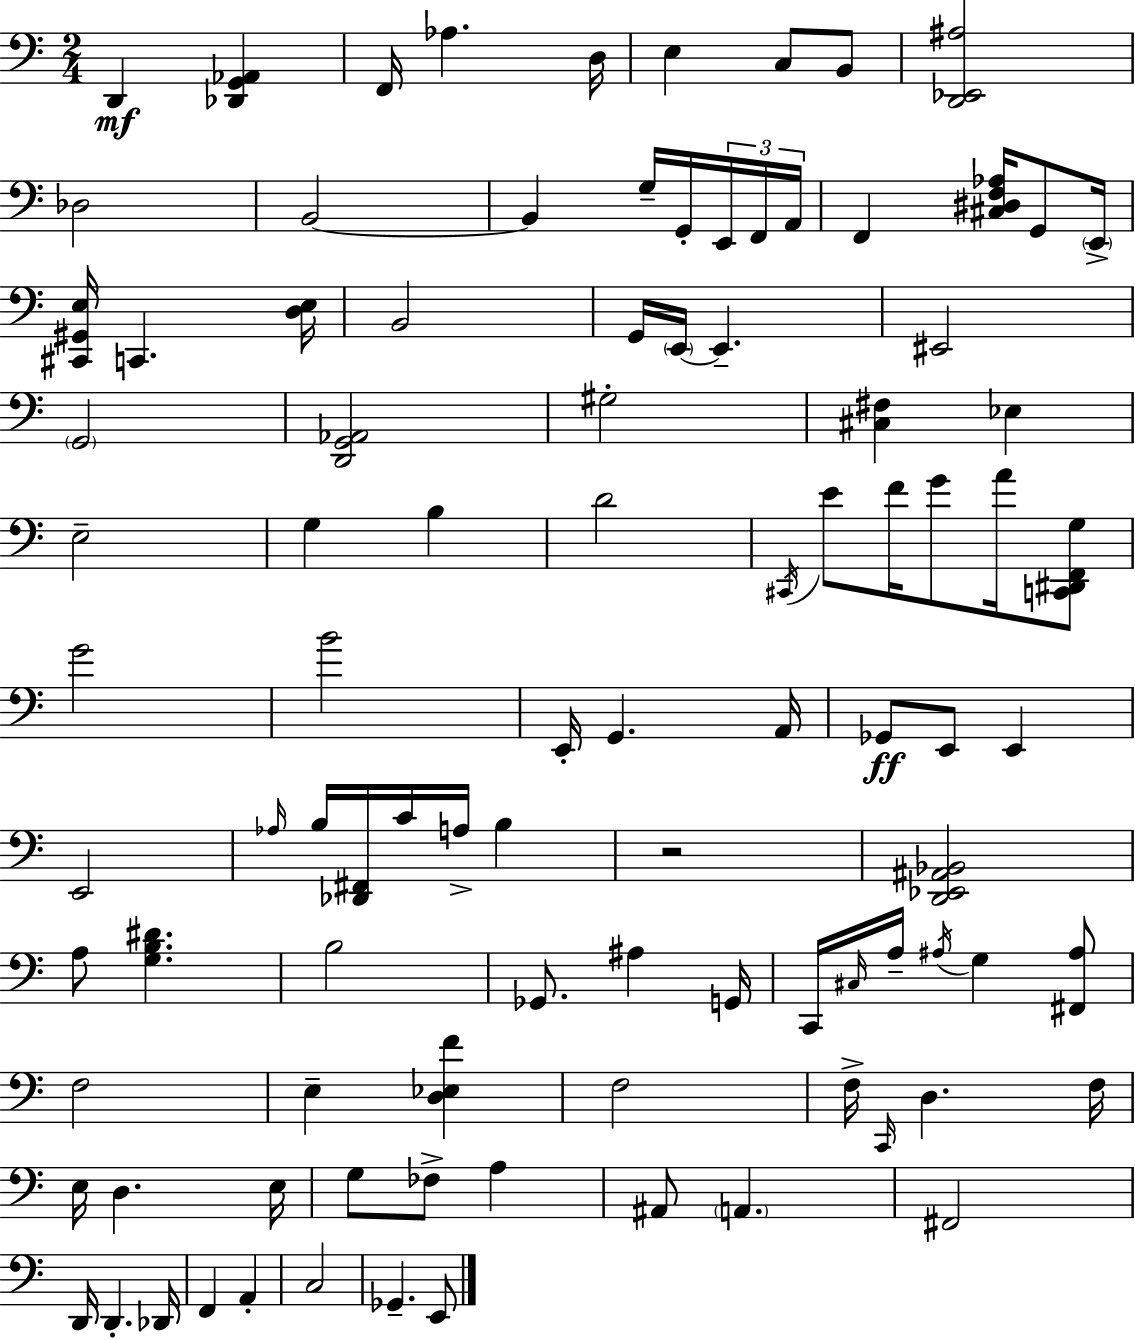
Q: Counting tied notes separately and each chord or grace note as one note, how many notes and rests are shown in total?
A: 98